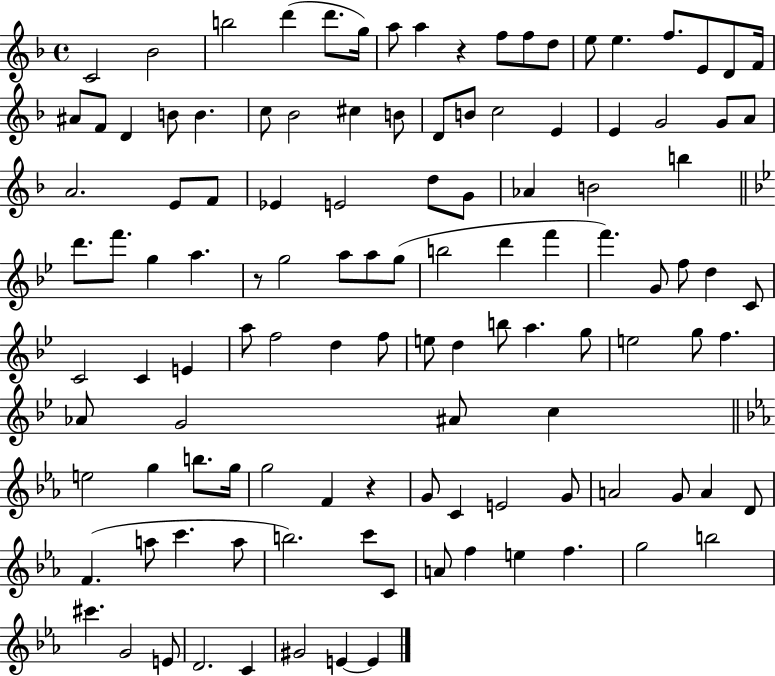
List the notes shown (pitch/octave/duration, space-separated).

C4/h Bb4/h B5/h D6/q D6/e. G5/s A5/e A5/q R/q F5/e F5/e D5/e E5/e E5/q. F5/e. E4/e D4/e F4/s A#4/e F4/e D4/q B4/e B4/q. C5/e Bb4/h C#5/q B4/e D4/e B4/e C5/h E4/q E4/q G4/h G4/e A4/e A4/h. E4/e F4/e Eb4/q E4/h D5/e G4/e Ab4/q B4/h B5/q D6/e. F6/e. G5/q A5/q. R/e G5/h A5/e A5/e G5/e B5/h D6/q F6/q F6/q. G4/e F5/e D5/q C4/e C4/h C4/q E4/q A5/e F5/h D5/q F5/e E5/e D5/q B5/e A5/q. G5/e E5/h G5/e F5/q. Ab4/e G4/h A#4/e C5/q E5/h G5/q B5/e. G5/s G5/h F4/q R/q G4/e C4/q E4/h G4/e A4/h G4/e A4/q D4/e F4/q. A5/e C6/q. A5/e B5/h. C6/e C4/e A4/e F5/q E5/q F5/q. G5/h B5/h C#6/q. G4/h E4/e D4/h. C4/q G#4/h E4/q E4/q